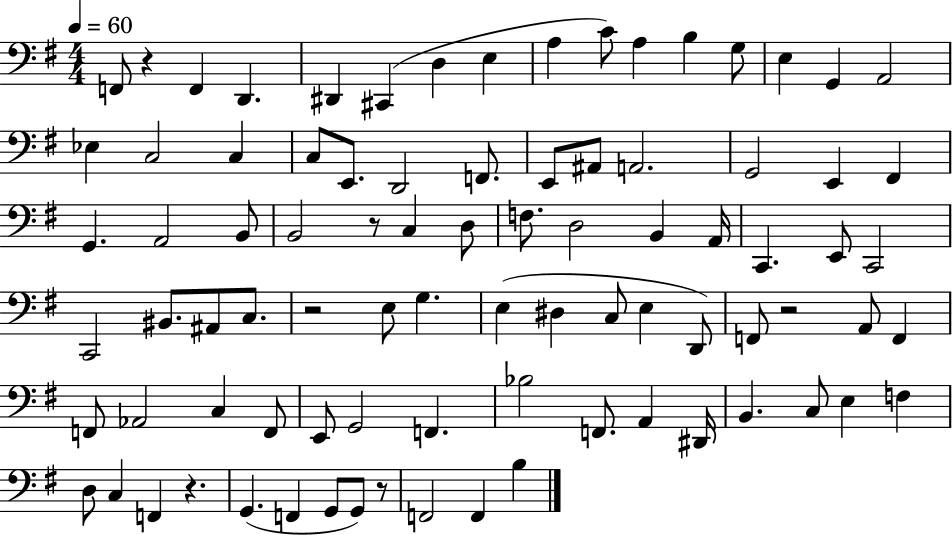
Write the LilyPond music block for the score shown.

{
  \clef bass
  \numericTimeSignature
  \time 4/4
  \key g \major
  \tempo 4 = 60
  f,8 r4 f,4 d,4. | dis,4 cis,4( d4 e4 | a4 c'8) a4 b4 g8 | e4 g,4 a,2 | \break ees4 c2 c4 | c8 e,8. d,2 f,8. | e,8 ais,8 a,2. | g,2 e,4 fis,4 | \break g,4. a,2 b,8 | b,2 r8 c4 d8 | f8. d2 b,4 a,16 | c,4. e,8 c,2 | \break c,2 bis,8. ais,8 c8. | r2 e8 g4. | e4( dis4 c8 e4 d,8) | f,8 r2 a,8 f,4 | \break f,8 aes,2 c4 f,8 | e,8 g,2 f,4. | bes2 f,8. a,4 dis,16 | b,4. c8 e4 f4 | \break d8 c4 f,4 r4. | g,4.( f,4 g,8 g,8) r8 | f,2 f,4 b4 | \bar "|."
}